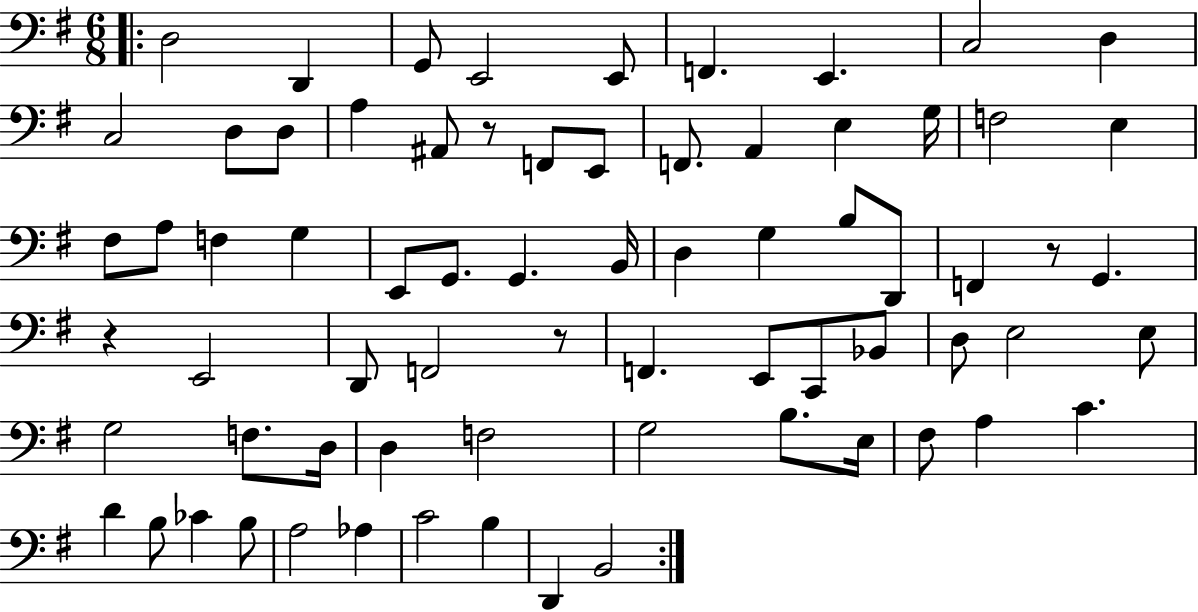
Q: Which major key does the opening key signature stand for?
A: G major